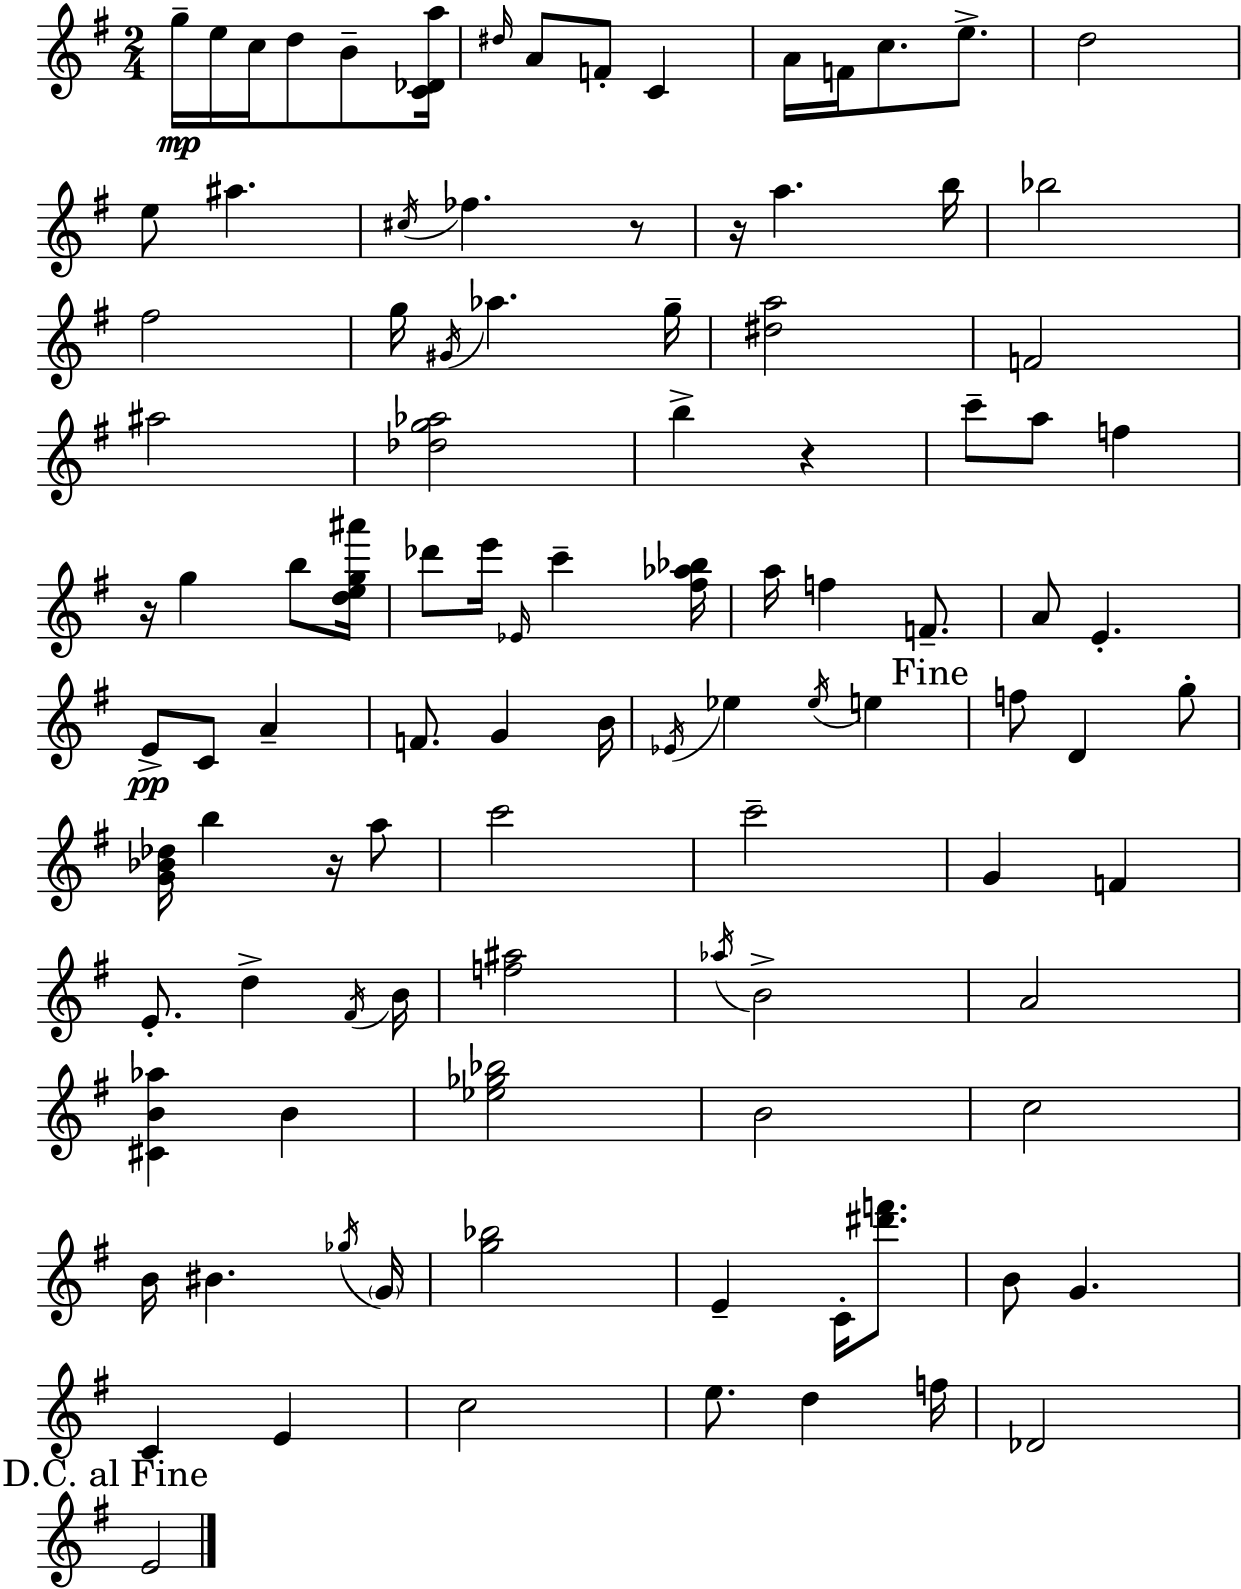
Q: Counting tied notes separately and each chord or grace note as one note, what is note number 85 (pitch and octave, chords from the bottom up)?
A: G4